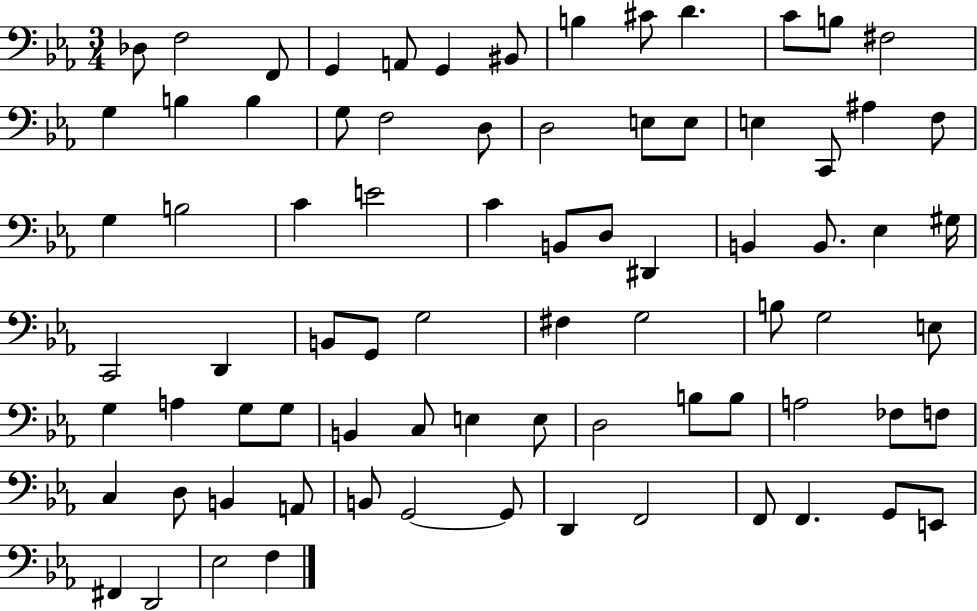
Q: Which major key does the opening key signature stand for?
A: Eb major